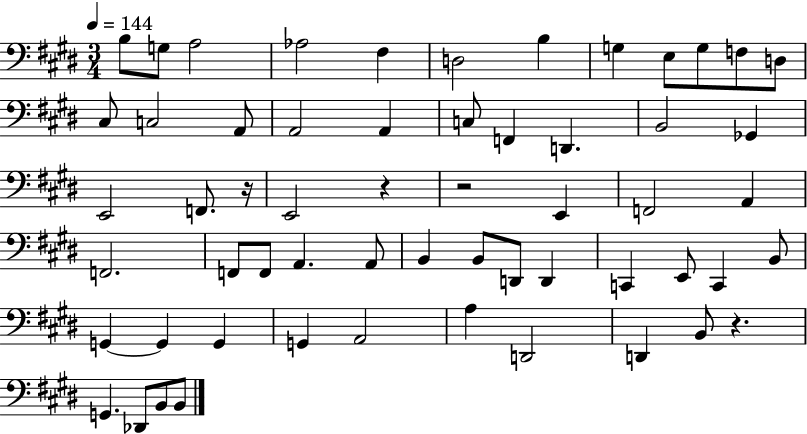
{
  \clef bass
  \numericTimeSignature
  \time 3/4
  \key e \major
  \tempo 4 = 144
  b8 g8 a2 | aes2 fis4 | d2 b4 | g4 e8 g8 f8 d8 | \break cis8 c2 a,8 | a,2 a,4 | c8 f,4 d,4. | b,2 ges,4 | \break e,2 f,8. r16 | e,2 r4 | r2 e,4 | f,2 a,4 | \break f,2. | f,8 f,8 a,4. a,8 | b,4 b,8 d,8 d,4 | c,4 e,8 c,4 b,8 | \break g,4~ g,4 g,4 | g,4 a,2 | a4 d,2 | d,4 b,8 r4. | \break g,4. des,8 b,8 b,8 | \bar "|."
}